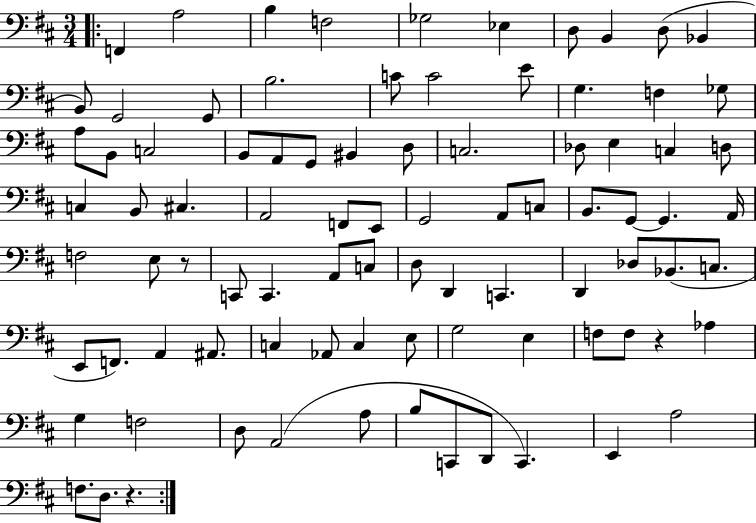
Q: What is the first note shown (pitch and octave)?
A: F2